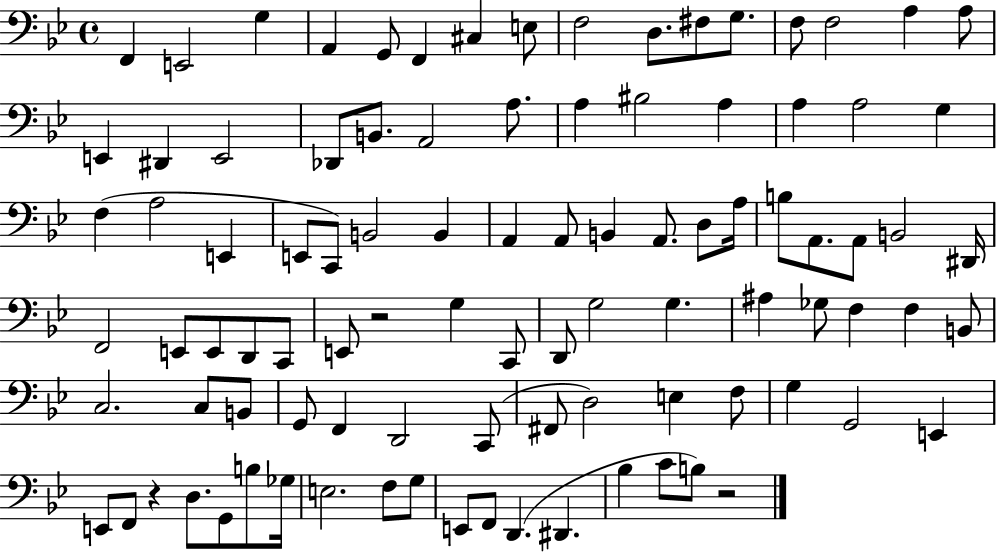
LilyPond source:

{
  \clef bass
  \time 4/4
  \defaultTimeSignature
  \key bes \major
  f,4 e,2 g4 | a,4 g,8 f,4 cis4 e8 | f2 d8. fis8 g8. | f8 f2 a4 a8 | \break e,4 dis,4 e,2 | des,8 b,8. a,2 a8. | a4 bis2 a4 | a4 a2 g4 | \break f4( a2 e,4 | e,8 c,8) b,2 b,4 | a,4 a,8 b,4 a,8. d8 a16 | b8 a,8. a,8 b,2 dis,16 | \break f,2 e,8 e,8 d,8 c,8 | e,8 r2 g4 c,8 | d,8 g2 g4. | ais4 ges8 f4 f4 b,8 | \break c2. c8 b,8 | g,8 f,4 d,2 c,8( | fis,8 d2) e4 f8 | g4 g,2 e,4 | \break e,8 f,8 r4 d8. g,8 b8 ges16 | e2. f8 g8 | e,8 f,8 d,4.( dis,4. | bes4 c'8 b8) r2 | \break \bar "|."
}